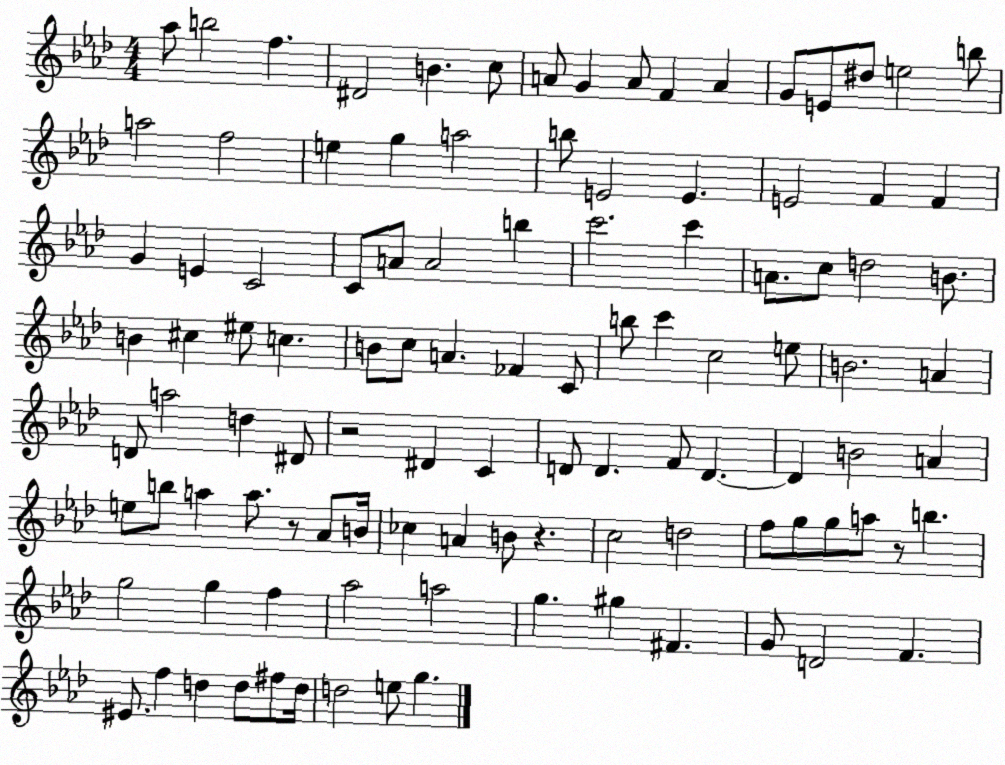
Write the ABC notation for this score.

X:1
T:
M:4/4
L:1/8
K:Ab
a =b4 f3 | ^D4 =B3 c | =A G2 =A F2 =A2 | G =E ^d =e4 =b |
=a4 f4 | =e2 g2 =a4 | =b =E4 =E3 | =E4 F2 F2 |
G2 =E2 C4 | C =A =A4 =b2 | c'6 c'2 | =A3/2 c =d4 =B3/2 |
=B2 ^c2 ^e =c3 | =B c =A3 _F2 C | =b c'2 c4 =e | =B6 =A2 |
=D =a4 =d2 ^D | z4 ^D2 C2 | =D =D3 F =D3- | =D2 =B4 =A2 |
=e =b =a2 =a3/2 z _A =B/2 | _c2 =A2 =B z3 | c4 =d4 | f g g =a z =b3 |
g4 g2 f2 | a4 =a4 | g3 ^g2 ^F3 | G =D4 F3 |
^E3/2 f2 =d2 =d ^f =d/2 | =d4 =e g3 |]